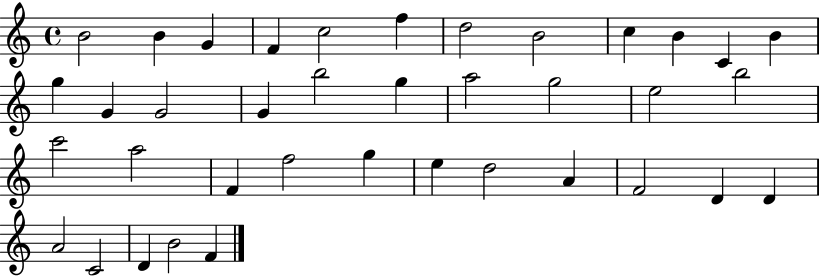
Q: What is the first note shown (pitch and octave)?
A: B4